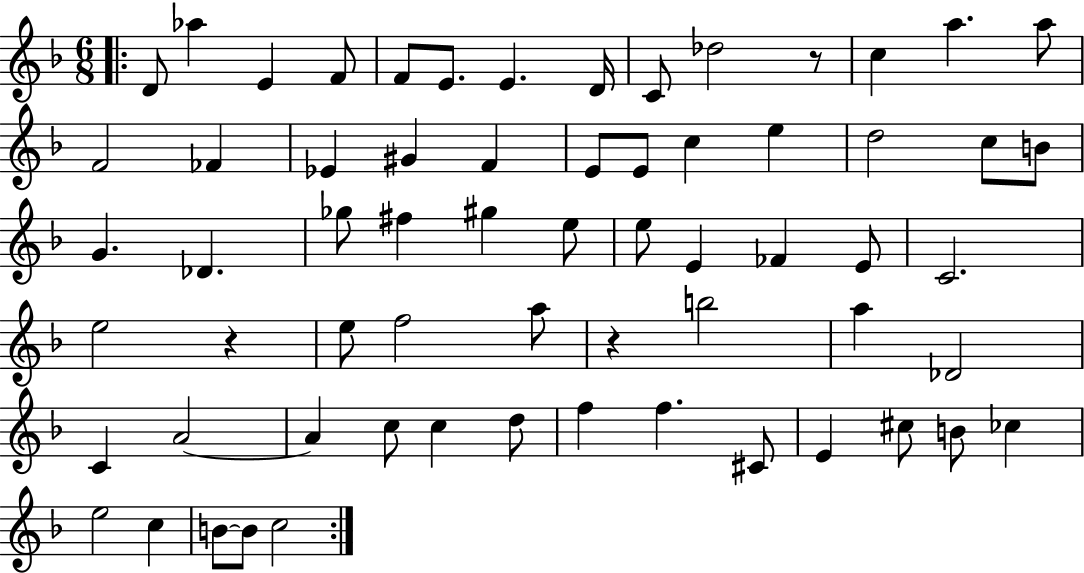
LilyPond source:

{
  \clef treble
  \numericTimeSignature
  \time 6/8
  \key f \major
  \repeat volta 2 { \bar ".|:" d'8 aes''4 e'4 f'8 | f'8 e'8. e'4. d'16 | c'8 des''2 r8 | c''4 a''4. a''8 | \break f'2 fes'4 | ees'4 gis'4 f'4 | e'8 e'8 c''4 e''4 | d''2 c''8 b'8 | \break g'4. des'4. | ges''8 fis''4 gis''4 e''8 | e''8 e'4 fes'4 e'8 | c'2. | \break e''2 r4 | e''8 f''2 a''8 | r4 b''2 | a''4 des'2 | \break c'4 a'2~ | a'4 c''8 c''4 d''8 | f''4 f''4. cis'8 | e'4 cis''8 b'8 ces''4 | \break e''2 c''4 | b'8~ b'8 c''2 | }
}